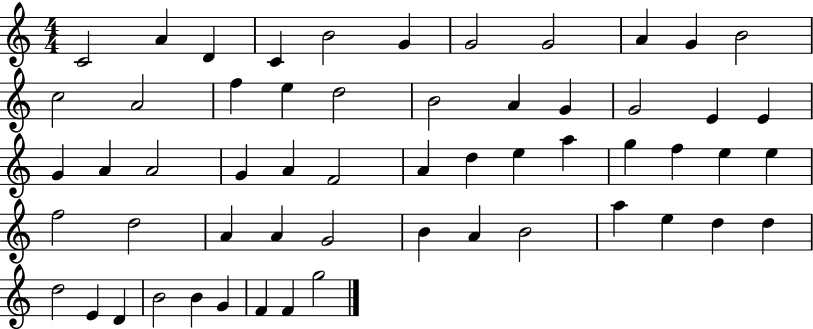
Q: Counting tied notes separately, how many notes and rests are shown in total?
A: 57